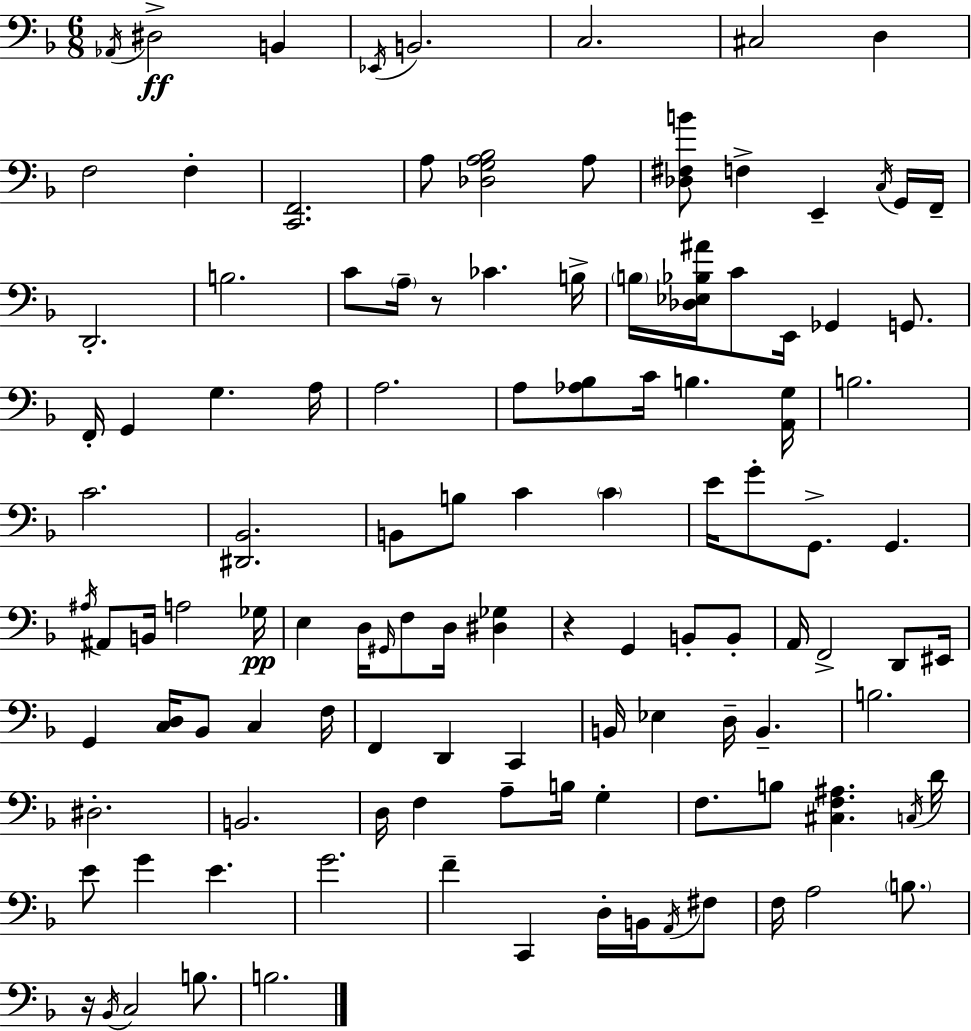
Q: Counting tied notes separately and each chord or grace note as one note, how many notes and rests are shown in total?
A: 116